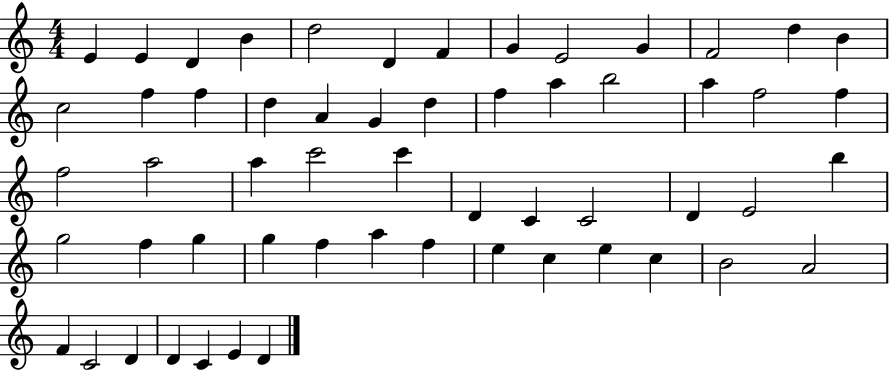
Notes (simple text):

E4/q E4/q D4/q B4/q D5/h D4/q F4/q G4/q E4/h G4/q F4/h D5/q B4/q C5/h F5/q F5/q D5/q A4/q G4/q D5/q F5/q A5/q B5/h A5/q F5/h F5/q F5/h A5/h A5/q C6/h C6/q D4/q C4/q C4/h D4/q E4/h B5/q G5/h F5/q G5/q G5/q F5/q A5/q F5/q E5/q C5/q E5/q C5/q B4/h A4/h F4/q C4/h D4/q D4/q C4/q E4/q D4/q